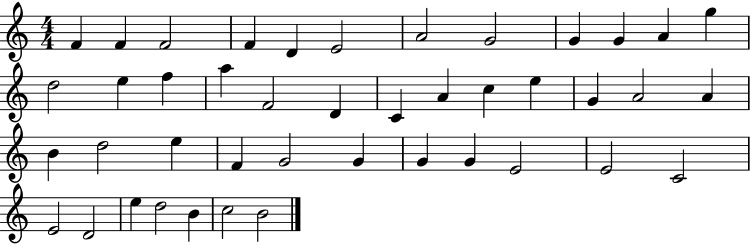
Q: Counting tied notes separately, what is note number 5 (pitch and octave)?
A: D4